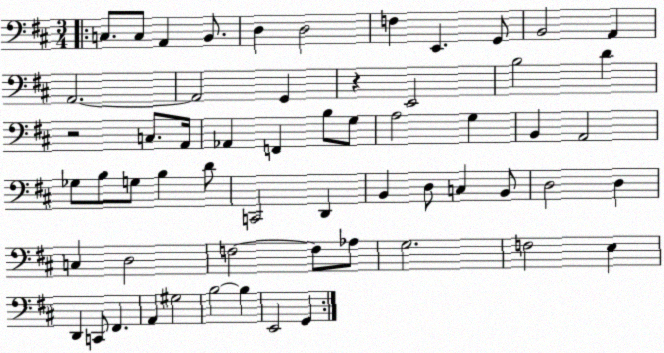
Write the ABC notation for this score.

X:1
T:
M:3/4
L:1/8
K:D clef=bass
|: =C,3/2 =C, A,,2 B,,3/2 | D,2 D,4 | =F,2 E,,3 G,, | B,,4 A,,2 |
A,,6- | A,,4 G,,2 | z2 E,,4 | B,4 D2 |
z4 =C,3/2 A,,/2 | _A,,2 =F,,2 B, G, | A,4 G,2 | B,,2 A,,4 |
_G, B, =G, B,2 D | =C,,4 D,,2 | B,,2 D, =C,2 B,, | D,4 D,2 |
=C,2 D,4 | =F,4- =F, _A, | G,6 | =F,4 E,2 |
D,,2 =C,, F,,3 | A,,2 ^G,4 | B,4- B,2 | E,,4 G,,2 :|